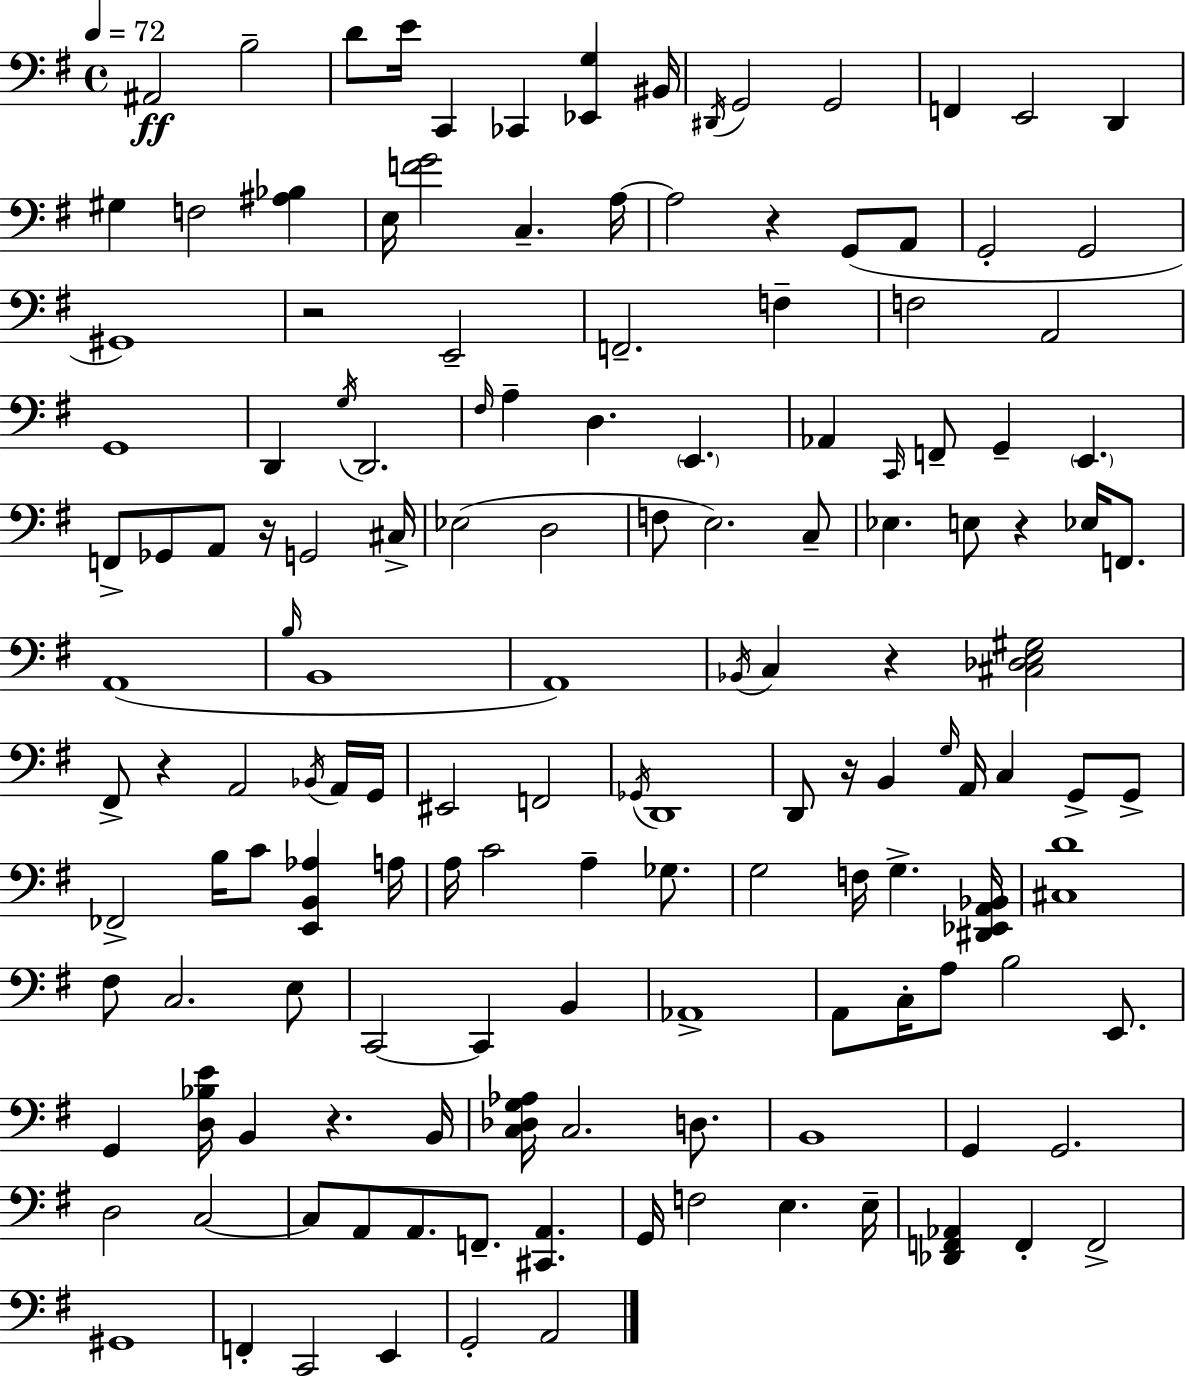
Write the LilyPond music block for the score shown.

{
  \clef bass
  \time 4/4
  \defaultTimeSignature
  \key e \minor
  \tempo 4 = 72
  ais,2\ff b2-- | d'8 e'16 c,4 ces,4 <ees, g>4 bis,16 | \acciaccatura { dis,16 } g,2 g,2 | f,4 e,2 d,4 | \break gis4 f2 <ais bes>4 | e16 <f' g'>2 c4.-- a16~ | a2 r4 g,8( a,8 | g,2-. g,2 | \break gis,1) | r2 e,2-- | f,2.-- f4-- | f2 a,2 | \break g,1 | d,4 \acciaccatura { g16 } d,2. | \grace { fis16 } a4-- d4. \parenthesize e,4. | aes,4 \grace { c,16 } f,8-- g,4-- \parenthesize e,4. | \break f,8-> ges,8 a,8 r16 g,2 cis16-> | ees2( d2 | f8 e2.) c8-- | ees4. e8 r4 ees16 f,8. | \break a,1( | \grace { b16 } b,1 | a,1) | \acciaccatura { bes,16 } c4 r4 <cis des e gis>2 | \break fis,8-> r4 a,2 \acciaccatura { bes,16 } a,16 g,16 | eis,2 f,2 | \acciaccatura { ges,16 } d,1 | d,8 r16 b,4 \grace { g16 } a,16 c4 g,8-> g,8-> | \break fes,2-> b16 c'8 <e, b, aes>4 a16 | a16 c'2 a4-- ges8. | g2 f16 g4.-> <dis, ees, a, bes,>16 | <cis d'>1 | \break fis8 c2. e8 | c,2~ c,4 b,4 | aes,1-> | a,8 c16-. a8 b2 e,8. | \break g,4 <d bes e'>16 b,4 r4. b,16 | <c des g aes>16 c2. d8. | b,1 | g,4 g,2. | \break d2 c2~ | c8 a,8 a,8. f,8.-- <cis, a,>4. | g,16 f2 e4. e16-- | <des, f, aes,>4 f,4-. f,2-> | \break gis,1 | f,4-. c,2 e,4 | g,2-. a,2 | \bar "|."
}